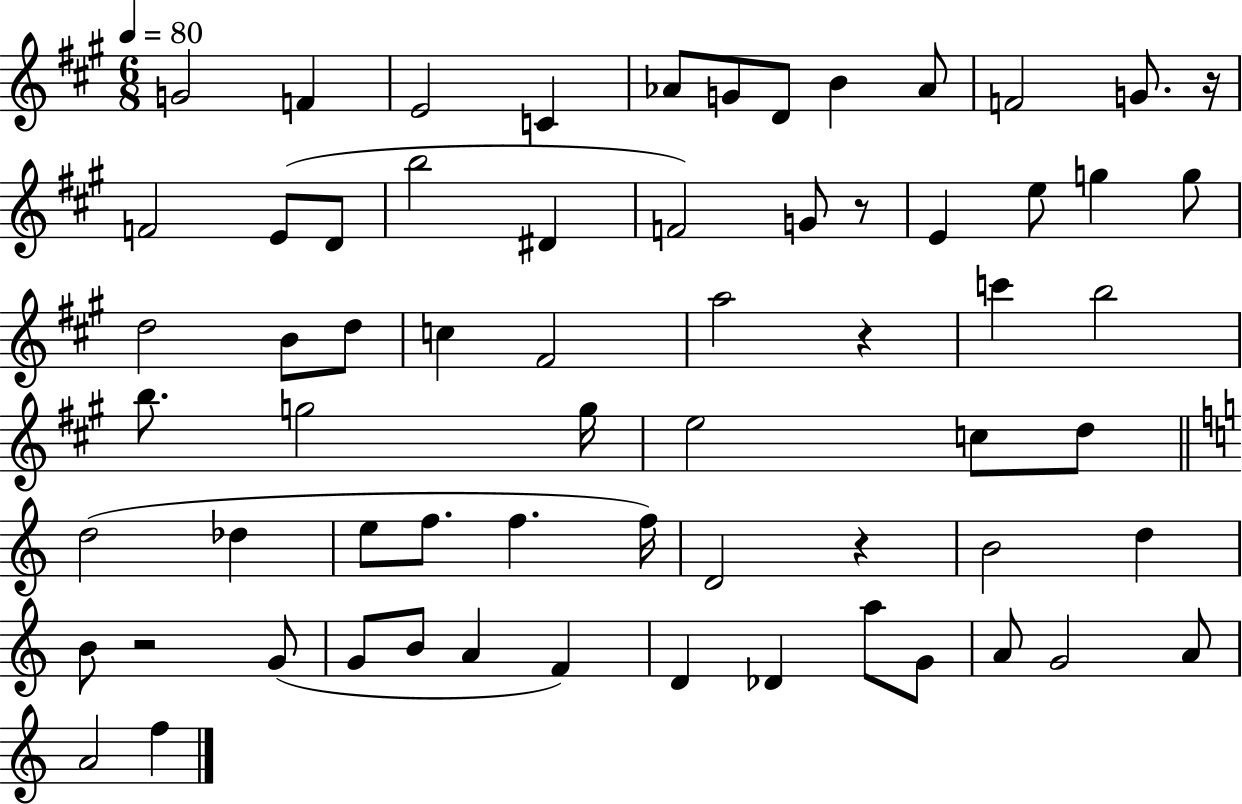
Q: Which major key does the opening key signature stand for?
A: A major